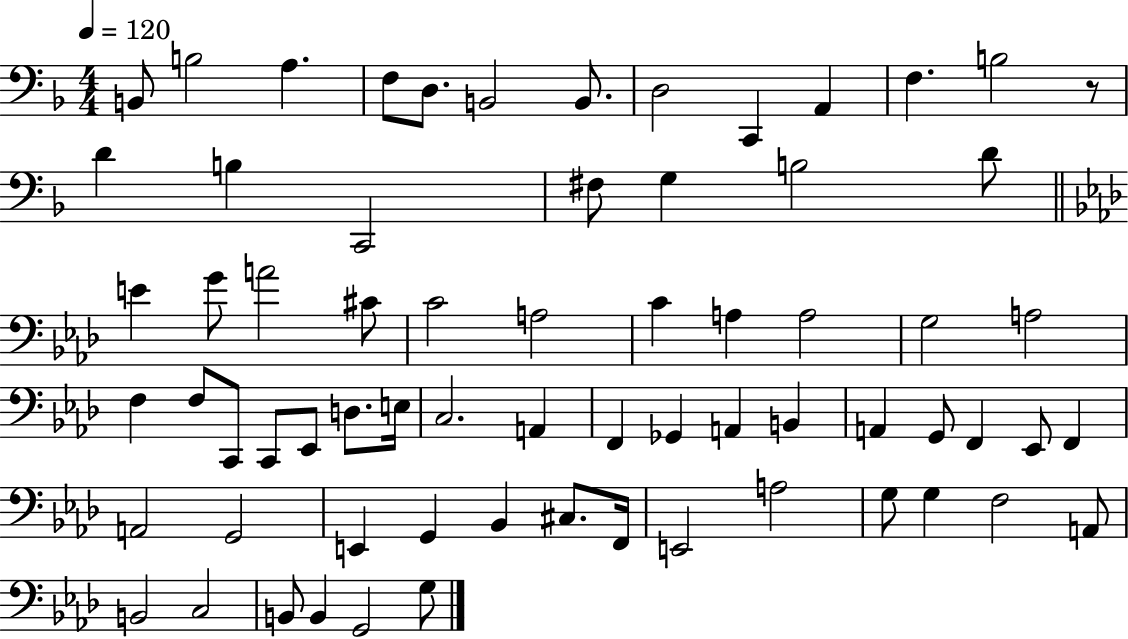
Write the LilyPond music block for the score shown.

{
  \clef bass
  \numericTimeSignature
  \time 4/4
  \key f \major
  \tempo 4 = 120
  b,8 b2 a4. | f8 d8. b,2 b,8. | d2 c,4 a,4 | f4. b2 r8 | \break d'4 b4 c,2 | fis8 g4 b2 d'8 | \bar "||" \break \key f \minor e'4 g'8 a'2 cis'8 | c'2 a2 | c'4 a4 a2 | g2 a2 | \break f4 f8 c,8 c,8 ees,8 d8. e16 | c2. a,4 | f,4 ges,4 a,4 b,4 | a,4 g,8 f,4 ees,8 f,4 | \break a,2 g,2 | e,4 g,4 bes,4 cis8. f,16 | e,2 a2 | g8 g4 f2 a,8 | \break b,2 c2 | b,8 b,4 g,2 g8 | \bar "|."
}